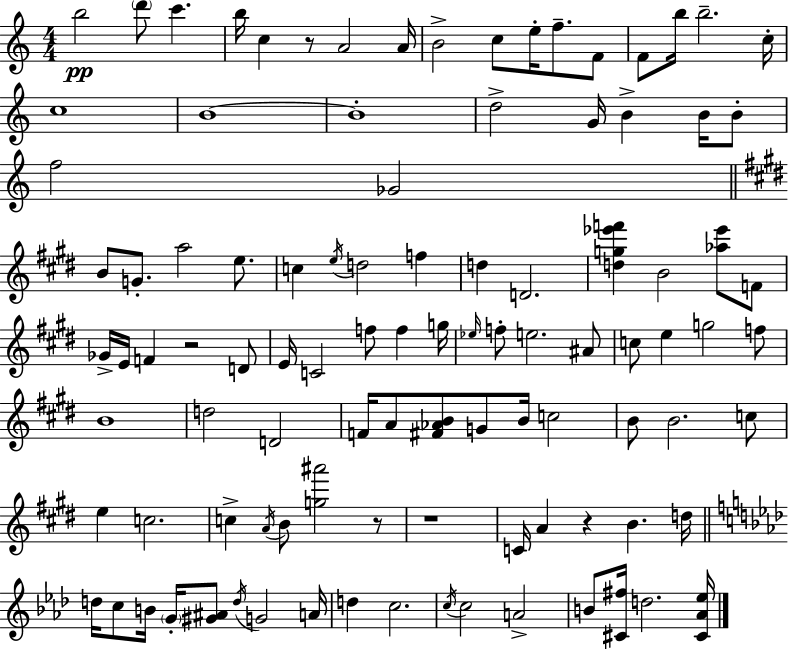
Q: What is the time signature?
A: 4/4